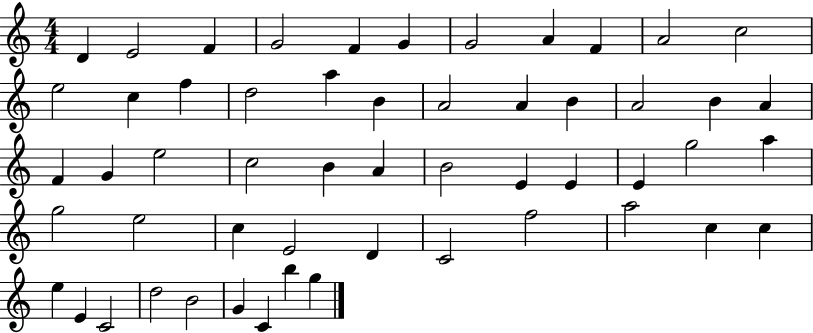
D4/q E4/h F4/q G4/h F4/q G4/q G4/h A4/q F4/q A4/h C5/h E5/h C5/q F5/q D5/h A5/q B4/q A4/h A4/q B4/q A4/h B4/q A4/q F4/q G4/q E5/h C5/h B4/q A4/q B4/h E4/q E4/q E4/q G5/h A5/q G5/h E5/h C5/q E4/h D4/q C4/h F5/h A5/h C5/q C5/q E5/q E4/q C4/h D5/h B4/h G4/q C4/q B5/q G5/q